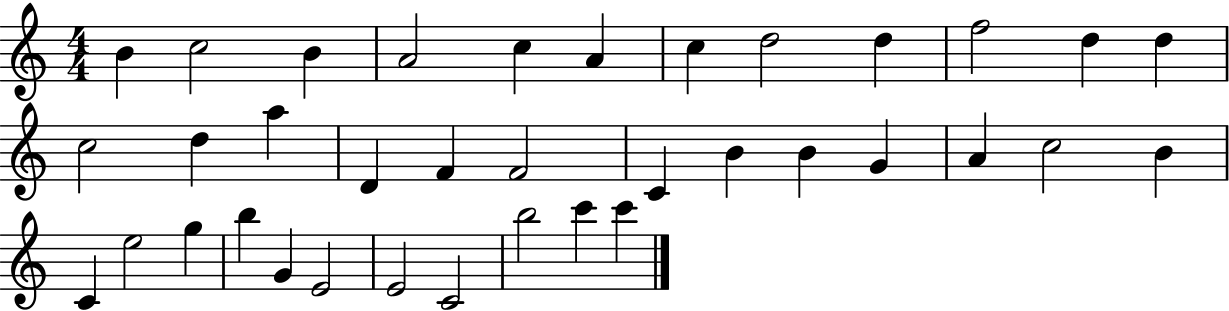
{
  \clef treble
  \numericTimeSignature
  \time 4/4
  \key c \major
  b'4 c''2 b'4 | a'2 c''4 a'4 | c''4 d''2 d''4 | f''2 d''4 d''4 | \break c''2 d''4 a''4 | d'4 f'4 f'2 | c'4 b'4 b'4 g'4 | a'4 c''2 b'4 | \break c'4 e''2 g''4 | b''4 g'4 e'2 | e'2 c'2 | b''2 c'''4 c'''4 | \break \bar "|."
}